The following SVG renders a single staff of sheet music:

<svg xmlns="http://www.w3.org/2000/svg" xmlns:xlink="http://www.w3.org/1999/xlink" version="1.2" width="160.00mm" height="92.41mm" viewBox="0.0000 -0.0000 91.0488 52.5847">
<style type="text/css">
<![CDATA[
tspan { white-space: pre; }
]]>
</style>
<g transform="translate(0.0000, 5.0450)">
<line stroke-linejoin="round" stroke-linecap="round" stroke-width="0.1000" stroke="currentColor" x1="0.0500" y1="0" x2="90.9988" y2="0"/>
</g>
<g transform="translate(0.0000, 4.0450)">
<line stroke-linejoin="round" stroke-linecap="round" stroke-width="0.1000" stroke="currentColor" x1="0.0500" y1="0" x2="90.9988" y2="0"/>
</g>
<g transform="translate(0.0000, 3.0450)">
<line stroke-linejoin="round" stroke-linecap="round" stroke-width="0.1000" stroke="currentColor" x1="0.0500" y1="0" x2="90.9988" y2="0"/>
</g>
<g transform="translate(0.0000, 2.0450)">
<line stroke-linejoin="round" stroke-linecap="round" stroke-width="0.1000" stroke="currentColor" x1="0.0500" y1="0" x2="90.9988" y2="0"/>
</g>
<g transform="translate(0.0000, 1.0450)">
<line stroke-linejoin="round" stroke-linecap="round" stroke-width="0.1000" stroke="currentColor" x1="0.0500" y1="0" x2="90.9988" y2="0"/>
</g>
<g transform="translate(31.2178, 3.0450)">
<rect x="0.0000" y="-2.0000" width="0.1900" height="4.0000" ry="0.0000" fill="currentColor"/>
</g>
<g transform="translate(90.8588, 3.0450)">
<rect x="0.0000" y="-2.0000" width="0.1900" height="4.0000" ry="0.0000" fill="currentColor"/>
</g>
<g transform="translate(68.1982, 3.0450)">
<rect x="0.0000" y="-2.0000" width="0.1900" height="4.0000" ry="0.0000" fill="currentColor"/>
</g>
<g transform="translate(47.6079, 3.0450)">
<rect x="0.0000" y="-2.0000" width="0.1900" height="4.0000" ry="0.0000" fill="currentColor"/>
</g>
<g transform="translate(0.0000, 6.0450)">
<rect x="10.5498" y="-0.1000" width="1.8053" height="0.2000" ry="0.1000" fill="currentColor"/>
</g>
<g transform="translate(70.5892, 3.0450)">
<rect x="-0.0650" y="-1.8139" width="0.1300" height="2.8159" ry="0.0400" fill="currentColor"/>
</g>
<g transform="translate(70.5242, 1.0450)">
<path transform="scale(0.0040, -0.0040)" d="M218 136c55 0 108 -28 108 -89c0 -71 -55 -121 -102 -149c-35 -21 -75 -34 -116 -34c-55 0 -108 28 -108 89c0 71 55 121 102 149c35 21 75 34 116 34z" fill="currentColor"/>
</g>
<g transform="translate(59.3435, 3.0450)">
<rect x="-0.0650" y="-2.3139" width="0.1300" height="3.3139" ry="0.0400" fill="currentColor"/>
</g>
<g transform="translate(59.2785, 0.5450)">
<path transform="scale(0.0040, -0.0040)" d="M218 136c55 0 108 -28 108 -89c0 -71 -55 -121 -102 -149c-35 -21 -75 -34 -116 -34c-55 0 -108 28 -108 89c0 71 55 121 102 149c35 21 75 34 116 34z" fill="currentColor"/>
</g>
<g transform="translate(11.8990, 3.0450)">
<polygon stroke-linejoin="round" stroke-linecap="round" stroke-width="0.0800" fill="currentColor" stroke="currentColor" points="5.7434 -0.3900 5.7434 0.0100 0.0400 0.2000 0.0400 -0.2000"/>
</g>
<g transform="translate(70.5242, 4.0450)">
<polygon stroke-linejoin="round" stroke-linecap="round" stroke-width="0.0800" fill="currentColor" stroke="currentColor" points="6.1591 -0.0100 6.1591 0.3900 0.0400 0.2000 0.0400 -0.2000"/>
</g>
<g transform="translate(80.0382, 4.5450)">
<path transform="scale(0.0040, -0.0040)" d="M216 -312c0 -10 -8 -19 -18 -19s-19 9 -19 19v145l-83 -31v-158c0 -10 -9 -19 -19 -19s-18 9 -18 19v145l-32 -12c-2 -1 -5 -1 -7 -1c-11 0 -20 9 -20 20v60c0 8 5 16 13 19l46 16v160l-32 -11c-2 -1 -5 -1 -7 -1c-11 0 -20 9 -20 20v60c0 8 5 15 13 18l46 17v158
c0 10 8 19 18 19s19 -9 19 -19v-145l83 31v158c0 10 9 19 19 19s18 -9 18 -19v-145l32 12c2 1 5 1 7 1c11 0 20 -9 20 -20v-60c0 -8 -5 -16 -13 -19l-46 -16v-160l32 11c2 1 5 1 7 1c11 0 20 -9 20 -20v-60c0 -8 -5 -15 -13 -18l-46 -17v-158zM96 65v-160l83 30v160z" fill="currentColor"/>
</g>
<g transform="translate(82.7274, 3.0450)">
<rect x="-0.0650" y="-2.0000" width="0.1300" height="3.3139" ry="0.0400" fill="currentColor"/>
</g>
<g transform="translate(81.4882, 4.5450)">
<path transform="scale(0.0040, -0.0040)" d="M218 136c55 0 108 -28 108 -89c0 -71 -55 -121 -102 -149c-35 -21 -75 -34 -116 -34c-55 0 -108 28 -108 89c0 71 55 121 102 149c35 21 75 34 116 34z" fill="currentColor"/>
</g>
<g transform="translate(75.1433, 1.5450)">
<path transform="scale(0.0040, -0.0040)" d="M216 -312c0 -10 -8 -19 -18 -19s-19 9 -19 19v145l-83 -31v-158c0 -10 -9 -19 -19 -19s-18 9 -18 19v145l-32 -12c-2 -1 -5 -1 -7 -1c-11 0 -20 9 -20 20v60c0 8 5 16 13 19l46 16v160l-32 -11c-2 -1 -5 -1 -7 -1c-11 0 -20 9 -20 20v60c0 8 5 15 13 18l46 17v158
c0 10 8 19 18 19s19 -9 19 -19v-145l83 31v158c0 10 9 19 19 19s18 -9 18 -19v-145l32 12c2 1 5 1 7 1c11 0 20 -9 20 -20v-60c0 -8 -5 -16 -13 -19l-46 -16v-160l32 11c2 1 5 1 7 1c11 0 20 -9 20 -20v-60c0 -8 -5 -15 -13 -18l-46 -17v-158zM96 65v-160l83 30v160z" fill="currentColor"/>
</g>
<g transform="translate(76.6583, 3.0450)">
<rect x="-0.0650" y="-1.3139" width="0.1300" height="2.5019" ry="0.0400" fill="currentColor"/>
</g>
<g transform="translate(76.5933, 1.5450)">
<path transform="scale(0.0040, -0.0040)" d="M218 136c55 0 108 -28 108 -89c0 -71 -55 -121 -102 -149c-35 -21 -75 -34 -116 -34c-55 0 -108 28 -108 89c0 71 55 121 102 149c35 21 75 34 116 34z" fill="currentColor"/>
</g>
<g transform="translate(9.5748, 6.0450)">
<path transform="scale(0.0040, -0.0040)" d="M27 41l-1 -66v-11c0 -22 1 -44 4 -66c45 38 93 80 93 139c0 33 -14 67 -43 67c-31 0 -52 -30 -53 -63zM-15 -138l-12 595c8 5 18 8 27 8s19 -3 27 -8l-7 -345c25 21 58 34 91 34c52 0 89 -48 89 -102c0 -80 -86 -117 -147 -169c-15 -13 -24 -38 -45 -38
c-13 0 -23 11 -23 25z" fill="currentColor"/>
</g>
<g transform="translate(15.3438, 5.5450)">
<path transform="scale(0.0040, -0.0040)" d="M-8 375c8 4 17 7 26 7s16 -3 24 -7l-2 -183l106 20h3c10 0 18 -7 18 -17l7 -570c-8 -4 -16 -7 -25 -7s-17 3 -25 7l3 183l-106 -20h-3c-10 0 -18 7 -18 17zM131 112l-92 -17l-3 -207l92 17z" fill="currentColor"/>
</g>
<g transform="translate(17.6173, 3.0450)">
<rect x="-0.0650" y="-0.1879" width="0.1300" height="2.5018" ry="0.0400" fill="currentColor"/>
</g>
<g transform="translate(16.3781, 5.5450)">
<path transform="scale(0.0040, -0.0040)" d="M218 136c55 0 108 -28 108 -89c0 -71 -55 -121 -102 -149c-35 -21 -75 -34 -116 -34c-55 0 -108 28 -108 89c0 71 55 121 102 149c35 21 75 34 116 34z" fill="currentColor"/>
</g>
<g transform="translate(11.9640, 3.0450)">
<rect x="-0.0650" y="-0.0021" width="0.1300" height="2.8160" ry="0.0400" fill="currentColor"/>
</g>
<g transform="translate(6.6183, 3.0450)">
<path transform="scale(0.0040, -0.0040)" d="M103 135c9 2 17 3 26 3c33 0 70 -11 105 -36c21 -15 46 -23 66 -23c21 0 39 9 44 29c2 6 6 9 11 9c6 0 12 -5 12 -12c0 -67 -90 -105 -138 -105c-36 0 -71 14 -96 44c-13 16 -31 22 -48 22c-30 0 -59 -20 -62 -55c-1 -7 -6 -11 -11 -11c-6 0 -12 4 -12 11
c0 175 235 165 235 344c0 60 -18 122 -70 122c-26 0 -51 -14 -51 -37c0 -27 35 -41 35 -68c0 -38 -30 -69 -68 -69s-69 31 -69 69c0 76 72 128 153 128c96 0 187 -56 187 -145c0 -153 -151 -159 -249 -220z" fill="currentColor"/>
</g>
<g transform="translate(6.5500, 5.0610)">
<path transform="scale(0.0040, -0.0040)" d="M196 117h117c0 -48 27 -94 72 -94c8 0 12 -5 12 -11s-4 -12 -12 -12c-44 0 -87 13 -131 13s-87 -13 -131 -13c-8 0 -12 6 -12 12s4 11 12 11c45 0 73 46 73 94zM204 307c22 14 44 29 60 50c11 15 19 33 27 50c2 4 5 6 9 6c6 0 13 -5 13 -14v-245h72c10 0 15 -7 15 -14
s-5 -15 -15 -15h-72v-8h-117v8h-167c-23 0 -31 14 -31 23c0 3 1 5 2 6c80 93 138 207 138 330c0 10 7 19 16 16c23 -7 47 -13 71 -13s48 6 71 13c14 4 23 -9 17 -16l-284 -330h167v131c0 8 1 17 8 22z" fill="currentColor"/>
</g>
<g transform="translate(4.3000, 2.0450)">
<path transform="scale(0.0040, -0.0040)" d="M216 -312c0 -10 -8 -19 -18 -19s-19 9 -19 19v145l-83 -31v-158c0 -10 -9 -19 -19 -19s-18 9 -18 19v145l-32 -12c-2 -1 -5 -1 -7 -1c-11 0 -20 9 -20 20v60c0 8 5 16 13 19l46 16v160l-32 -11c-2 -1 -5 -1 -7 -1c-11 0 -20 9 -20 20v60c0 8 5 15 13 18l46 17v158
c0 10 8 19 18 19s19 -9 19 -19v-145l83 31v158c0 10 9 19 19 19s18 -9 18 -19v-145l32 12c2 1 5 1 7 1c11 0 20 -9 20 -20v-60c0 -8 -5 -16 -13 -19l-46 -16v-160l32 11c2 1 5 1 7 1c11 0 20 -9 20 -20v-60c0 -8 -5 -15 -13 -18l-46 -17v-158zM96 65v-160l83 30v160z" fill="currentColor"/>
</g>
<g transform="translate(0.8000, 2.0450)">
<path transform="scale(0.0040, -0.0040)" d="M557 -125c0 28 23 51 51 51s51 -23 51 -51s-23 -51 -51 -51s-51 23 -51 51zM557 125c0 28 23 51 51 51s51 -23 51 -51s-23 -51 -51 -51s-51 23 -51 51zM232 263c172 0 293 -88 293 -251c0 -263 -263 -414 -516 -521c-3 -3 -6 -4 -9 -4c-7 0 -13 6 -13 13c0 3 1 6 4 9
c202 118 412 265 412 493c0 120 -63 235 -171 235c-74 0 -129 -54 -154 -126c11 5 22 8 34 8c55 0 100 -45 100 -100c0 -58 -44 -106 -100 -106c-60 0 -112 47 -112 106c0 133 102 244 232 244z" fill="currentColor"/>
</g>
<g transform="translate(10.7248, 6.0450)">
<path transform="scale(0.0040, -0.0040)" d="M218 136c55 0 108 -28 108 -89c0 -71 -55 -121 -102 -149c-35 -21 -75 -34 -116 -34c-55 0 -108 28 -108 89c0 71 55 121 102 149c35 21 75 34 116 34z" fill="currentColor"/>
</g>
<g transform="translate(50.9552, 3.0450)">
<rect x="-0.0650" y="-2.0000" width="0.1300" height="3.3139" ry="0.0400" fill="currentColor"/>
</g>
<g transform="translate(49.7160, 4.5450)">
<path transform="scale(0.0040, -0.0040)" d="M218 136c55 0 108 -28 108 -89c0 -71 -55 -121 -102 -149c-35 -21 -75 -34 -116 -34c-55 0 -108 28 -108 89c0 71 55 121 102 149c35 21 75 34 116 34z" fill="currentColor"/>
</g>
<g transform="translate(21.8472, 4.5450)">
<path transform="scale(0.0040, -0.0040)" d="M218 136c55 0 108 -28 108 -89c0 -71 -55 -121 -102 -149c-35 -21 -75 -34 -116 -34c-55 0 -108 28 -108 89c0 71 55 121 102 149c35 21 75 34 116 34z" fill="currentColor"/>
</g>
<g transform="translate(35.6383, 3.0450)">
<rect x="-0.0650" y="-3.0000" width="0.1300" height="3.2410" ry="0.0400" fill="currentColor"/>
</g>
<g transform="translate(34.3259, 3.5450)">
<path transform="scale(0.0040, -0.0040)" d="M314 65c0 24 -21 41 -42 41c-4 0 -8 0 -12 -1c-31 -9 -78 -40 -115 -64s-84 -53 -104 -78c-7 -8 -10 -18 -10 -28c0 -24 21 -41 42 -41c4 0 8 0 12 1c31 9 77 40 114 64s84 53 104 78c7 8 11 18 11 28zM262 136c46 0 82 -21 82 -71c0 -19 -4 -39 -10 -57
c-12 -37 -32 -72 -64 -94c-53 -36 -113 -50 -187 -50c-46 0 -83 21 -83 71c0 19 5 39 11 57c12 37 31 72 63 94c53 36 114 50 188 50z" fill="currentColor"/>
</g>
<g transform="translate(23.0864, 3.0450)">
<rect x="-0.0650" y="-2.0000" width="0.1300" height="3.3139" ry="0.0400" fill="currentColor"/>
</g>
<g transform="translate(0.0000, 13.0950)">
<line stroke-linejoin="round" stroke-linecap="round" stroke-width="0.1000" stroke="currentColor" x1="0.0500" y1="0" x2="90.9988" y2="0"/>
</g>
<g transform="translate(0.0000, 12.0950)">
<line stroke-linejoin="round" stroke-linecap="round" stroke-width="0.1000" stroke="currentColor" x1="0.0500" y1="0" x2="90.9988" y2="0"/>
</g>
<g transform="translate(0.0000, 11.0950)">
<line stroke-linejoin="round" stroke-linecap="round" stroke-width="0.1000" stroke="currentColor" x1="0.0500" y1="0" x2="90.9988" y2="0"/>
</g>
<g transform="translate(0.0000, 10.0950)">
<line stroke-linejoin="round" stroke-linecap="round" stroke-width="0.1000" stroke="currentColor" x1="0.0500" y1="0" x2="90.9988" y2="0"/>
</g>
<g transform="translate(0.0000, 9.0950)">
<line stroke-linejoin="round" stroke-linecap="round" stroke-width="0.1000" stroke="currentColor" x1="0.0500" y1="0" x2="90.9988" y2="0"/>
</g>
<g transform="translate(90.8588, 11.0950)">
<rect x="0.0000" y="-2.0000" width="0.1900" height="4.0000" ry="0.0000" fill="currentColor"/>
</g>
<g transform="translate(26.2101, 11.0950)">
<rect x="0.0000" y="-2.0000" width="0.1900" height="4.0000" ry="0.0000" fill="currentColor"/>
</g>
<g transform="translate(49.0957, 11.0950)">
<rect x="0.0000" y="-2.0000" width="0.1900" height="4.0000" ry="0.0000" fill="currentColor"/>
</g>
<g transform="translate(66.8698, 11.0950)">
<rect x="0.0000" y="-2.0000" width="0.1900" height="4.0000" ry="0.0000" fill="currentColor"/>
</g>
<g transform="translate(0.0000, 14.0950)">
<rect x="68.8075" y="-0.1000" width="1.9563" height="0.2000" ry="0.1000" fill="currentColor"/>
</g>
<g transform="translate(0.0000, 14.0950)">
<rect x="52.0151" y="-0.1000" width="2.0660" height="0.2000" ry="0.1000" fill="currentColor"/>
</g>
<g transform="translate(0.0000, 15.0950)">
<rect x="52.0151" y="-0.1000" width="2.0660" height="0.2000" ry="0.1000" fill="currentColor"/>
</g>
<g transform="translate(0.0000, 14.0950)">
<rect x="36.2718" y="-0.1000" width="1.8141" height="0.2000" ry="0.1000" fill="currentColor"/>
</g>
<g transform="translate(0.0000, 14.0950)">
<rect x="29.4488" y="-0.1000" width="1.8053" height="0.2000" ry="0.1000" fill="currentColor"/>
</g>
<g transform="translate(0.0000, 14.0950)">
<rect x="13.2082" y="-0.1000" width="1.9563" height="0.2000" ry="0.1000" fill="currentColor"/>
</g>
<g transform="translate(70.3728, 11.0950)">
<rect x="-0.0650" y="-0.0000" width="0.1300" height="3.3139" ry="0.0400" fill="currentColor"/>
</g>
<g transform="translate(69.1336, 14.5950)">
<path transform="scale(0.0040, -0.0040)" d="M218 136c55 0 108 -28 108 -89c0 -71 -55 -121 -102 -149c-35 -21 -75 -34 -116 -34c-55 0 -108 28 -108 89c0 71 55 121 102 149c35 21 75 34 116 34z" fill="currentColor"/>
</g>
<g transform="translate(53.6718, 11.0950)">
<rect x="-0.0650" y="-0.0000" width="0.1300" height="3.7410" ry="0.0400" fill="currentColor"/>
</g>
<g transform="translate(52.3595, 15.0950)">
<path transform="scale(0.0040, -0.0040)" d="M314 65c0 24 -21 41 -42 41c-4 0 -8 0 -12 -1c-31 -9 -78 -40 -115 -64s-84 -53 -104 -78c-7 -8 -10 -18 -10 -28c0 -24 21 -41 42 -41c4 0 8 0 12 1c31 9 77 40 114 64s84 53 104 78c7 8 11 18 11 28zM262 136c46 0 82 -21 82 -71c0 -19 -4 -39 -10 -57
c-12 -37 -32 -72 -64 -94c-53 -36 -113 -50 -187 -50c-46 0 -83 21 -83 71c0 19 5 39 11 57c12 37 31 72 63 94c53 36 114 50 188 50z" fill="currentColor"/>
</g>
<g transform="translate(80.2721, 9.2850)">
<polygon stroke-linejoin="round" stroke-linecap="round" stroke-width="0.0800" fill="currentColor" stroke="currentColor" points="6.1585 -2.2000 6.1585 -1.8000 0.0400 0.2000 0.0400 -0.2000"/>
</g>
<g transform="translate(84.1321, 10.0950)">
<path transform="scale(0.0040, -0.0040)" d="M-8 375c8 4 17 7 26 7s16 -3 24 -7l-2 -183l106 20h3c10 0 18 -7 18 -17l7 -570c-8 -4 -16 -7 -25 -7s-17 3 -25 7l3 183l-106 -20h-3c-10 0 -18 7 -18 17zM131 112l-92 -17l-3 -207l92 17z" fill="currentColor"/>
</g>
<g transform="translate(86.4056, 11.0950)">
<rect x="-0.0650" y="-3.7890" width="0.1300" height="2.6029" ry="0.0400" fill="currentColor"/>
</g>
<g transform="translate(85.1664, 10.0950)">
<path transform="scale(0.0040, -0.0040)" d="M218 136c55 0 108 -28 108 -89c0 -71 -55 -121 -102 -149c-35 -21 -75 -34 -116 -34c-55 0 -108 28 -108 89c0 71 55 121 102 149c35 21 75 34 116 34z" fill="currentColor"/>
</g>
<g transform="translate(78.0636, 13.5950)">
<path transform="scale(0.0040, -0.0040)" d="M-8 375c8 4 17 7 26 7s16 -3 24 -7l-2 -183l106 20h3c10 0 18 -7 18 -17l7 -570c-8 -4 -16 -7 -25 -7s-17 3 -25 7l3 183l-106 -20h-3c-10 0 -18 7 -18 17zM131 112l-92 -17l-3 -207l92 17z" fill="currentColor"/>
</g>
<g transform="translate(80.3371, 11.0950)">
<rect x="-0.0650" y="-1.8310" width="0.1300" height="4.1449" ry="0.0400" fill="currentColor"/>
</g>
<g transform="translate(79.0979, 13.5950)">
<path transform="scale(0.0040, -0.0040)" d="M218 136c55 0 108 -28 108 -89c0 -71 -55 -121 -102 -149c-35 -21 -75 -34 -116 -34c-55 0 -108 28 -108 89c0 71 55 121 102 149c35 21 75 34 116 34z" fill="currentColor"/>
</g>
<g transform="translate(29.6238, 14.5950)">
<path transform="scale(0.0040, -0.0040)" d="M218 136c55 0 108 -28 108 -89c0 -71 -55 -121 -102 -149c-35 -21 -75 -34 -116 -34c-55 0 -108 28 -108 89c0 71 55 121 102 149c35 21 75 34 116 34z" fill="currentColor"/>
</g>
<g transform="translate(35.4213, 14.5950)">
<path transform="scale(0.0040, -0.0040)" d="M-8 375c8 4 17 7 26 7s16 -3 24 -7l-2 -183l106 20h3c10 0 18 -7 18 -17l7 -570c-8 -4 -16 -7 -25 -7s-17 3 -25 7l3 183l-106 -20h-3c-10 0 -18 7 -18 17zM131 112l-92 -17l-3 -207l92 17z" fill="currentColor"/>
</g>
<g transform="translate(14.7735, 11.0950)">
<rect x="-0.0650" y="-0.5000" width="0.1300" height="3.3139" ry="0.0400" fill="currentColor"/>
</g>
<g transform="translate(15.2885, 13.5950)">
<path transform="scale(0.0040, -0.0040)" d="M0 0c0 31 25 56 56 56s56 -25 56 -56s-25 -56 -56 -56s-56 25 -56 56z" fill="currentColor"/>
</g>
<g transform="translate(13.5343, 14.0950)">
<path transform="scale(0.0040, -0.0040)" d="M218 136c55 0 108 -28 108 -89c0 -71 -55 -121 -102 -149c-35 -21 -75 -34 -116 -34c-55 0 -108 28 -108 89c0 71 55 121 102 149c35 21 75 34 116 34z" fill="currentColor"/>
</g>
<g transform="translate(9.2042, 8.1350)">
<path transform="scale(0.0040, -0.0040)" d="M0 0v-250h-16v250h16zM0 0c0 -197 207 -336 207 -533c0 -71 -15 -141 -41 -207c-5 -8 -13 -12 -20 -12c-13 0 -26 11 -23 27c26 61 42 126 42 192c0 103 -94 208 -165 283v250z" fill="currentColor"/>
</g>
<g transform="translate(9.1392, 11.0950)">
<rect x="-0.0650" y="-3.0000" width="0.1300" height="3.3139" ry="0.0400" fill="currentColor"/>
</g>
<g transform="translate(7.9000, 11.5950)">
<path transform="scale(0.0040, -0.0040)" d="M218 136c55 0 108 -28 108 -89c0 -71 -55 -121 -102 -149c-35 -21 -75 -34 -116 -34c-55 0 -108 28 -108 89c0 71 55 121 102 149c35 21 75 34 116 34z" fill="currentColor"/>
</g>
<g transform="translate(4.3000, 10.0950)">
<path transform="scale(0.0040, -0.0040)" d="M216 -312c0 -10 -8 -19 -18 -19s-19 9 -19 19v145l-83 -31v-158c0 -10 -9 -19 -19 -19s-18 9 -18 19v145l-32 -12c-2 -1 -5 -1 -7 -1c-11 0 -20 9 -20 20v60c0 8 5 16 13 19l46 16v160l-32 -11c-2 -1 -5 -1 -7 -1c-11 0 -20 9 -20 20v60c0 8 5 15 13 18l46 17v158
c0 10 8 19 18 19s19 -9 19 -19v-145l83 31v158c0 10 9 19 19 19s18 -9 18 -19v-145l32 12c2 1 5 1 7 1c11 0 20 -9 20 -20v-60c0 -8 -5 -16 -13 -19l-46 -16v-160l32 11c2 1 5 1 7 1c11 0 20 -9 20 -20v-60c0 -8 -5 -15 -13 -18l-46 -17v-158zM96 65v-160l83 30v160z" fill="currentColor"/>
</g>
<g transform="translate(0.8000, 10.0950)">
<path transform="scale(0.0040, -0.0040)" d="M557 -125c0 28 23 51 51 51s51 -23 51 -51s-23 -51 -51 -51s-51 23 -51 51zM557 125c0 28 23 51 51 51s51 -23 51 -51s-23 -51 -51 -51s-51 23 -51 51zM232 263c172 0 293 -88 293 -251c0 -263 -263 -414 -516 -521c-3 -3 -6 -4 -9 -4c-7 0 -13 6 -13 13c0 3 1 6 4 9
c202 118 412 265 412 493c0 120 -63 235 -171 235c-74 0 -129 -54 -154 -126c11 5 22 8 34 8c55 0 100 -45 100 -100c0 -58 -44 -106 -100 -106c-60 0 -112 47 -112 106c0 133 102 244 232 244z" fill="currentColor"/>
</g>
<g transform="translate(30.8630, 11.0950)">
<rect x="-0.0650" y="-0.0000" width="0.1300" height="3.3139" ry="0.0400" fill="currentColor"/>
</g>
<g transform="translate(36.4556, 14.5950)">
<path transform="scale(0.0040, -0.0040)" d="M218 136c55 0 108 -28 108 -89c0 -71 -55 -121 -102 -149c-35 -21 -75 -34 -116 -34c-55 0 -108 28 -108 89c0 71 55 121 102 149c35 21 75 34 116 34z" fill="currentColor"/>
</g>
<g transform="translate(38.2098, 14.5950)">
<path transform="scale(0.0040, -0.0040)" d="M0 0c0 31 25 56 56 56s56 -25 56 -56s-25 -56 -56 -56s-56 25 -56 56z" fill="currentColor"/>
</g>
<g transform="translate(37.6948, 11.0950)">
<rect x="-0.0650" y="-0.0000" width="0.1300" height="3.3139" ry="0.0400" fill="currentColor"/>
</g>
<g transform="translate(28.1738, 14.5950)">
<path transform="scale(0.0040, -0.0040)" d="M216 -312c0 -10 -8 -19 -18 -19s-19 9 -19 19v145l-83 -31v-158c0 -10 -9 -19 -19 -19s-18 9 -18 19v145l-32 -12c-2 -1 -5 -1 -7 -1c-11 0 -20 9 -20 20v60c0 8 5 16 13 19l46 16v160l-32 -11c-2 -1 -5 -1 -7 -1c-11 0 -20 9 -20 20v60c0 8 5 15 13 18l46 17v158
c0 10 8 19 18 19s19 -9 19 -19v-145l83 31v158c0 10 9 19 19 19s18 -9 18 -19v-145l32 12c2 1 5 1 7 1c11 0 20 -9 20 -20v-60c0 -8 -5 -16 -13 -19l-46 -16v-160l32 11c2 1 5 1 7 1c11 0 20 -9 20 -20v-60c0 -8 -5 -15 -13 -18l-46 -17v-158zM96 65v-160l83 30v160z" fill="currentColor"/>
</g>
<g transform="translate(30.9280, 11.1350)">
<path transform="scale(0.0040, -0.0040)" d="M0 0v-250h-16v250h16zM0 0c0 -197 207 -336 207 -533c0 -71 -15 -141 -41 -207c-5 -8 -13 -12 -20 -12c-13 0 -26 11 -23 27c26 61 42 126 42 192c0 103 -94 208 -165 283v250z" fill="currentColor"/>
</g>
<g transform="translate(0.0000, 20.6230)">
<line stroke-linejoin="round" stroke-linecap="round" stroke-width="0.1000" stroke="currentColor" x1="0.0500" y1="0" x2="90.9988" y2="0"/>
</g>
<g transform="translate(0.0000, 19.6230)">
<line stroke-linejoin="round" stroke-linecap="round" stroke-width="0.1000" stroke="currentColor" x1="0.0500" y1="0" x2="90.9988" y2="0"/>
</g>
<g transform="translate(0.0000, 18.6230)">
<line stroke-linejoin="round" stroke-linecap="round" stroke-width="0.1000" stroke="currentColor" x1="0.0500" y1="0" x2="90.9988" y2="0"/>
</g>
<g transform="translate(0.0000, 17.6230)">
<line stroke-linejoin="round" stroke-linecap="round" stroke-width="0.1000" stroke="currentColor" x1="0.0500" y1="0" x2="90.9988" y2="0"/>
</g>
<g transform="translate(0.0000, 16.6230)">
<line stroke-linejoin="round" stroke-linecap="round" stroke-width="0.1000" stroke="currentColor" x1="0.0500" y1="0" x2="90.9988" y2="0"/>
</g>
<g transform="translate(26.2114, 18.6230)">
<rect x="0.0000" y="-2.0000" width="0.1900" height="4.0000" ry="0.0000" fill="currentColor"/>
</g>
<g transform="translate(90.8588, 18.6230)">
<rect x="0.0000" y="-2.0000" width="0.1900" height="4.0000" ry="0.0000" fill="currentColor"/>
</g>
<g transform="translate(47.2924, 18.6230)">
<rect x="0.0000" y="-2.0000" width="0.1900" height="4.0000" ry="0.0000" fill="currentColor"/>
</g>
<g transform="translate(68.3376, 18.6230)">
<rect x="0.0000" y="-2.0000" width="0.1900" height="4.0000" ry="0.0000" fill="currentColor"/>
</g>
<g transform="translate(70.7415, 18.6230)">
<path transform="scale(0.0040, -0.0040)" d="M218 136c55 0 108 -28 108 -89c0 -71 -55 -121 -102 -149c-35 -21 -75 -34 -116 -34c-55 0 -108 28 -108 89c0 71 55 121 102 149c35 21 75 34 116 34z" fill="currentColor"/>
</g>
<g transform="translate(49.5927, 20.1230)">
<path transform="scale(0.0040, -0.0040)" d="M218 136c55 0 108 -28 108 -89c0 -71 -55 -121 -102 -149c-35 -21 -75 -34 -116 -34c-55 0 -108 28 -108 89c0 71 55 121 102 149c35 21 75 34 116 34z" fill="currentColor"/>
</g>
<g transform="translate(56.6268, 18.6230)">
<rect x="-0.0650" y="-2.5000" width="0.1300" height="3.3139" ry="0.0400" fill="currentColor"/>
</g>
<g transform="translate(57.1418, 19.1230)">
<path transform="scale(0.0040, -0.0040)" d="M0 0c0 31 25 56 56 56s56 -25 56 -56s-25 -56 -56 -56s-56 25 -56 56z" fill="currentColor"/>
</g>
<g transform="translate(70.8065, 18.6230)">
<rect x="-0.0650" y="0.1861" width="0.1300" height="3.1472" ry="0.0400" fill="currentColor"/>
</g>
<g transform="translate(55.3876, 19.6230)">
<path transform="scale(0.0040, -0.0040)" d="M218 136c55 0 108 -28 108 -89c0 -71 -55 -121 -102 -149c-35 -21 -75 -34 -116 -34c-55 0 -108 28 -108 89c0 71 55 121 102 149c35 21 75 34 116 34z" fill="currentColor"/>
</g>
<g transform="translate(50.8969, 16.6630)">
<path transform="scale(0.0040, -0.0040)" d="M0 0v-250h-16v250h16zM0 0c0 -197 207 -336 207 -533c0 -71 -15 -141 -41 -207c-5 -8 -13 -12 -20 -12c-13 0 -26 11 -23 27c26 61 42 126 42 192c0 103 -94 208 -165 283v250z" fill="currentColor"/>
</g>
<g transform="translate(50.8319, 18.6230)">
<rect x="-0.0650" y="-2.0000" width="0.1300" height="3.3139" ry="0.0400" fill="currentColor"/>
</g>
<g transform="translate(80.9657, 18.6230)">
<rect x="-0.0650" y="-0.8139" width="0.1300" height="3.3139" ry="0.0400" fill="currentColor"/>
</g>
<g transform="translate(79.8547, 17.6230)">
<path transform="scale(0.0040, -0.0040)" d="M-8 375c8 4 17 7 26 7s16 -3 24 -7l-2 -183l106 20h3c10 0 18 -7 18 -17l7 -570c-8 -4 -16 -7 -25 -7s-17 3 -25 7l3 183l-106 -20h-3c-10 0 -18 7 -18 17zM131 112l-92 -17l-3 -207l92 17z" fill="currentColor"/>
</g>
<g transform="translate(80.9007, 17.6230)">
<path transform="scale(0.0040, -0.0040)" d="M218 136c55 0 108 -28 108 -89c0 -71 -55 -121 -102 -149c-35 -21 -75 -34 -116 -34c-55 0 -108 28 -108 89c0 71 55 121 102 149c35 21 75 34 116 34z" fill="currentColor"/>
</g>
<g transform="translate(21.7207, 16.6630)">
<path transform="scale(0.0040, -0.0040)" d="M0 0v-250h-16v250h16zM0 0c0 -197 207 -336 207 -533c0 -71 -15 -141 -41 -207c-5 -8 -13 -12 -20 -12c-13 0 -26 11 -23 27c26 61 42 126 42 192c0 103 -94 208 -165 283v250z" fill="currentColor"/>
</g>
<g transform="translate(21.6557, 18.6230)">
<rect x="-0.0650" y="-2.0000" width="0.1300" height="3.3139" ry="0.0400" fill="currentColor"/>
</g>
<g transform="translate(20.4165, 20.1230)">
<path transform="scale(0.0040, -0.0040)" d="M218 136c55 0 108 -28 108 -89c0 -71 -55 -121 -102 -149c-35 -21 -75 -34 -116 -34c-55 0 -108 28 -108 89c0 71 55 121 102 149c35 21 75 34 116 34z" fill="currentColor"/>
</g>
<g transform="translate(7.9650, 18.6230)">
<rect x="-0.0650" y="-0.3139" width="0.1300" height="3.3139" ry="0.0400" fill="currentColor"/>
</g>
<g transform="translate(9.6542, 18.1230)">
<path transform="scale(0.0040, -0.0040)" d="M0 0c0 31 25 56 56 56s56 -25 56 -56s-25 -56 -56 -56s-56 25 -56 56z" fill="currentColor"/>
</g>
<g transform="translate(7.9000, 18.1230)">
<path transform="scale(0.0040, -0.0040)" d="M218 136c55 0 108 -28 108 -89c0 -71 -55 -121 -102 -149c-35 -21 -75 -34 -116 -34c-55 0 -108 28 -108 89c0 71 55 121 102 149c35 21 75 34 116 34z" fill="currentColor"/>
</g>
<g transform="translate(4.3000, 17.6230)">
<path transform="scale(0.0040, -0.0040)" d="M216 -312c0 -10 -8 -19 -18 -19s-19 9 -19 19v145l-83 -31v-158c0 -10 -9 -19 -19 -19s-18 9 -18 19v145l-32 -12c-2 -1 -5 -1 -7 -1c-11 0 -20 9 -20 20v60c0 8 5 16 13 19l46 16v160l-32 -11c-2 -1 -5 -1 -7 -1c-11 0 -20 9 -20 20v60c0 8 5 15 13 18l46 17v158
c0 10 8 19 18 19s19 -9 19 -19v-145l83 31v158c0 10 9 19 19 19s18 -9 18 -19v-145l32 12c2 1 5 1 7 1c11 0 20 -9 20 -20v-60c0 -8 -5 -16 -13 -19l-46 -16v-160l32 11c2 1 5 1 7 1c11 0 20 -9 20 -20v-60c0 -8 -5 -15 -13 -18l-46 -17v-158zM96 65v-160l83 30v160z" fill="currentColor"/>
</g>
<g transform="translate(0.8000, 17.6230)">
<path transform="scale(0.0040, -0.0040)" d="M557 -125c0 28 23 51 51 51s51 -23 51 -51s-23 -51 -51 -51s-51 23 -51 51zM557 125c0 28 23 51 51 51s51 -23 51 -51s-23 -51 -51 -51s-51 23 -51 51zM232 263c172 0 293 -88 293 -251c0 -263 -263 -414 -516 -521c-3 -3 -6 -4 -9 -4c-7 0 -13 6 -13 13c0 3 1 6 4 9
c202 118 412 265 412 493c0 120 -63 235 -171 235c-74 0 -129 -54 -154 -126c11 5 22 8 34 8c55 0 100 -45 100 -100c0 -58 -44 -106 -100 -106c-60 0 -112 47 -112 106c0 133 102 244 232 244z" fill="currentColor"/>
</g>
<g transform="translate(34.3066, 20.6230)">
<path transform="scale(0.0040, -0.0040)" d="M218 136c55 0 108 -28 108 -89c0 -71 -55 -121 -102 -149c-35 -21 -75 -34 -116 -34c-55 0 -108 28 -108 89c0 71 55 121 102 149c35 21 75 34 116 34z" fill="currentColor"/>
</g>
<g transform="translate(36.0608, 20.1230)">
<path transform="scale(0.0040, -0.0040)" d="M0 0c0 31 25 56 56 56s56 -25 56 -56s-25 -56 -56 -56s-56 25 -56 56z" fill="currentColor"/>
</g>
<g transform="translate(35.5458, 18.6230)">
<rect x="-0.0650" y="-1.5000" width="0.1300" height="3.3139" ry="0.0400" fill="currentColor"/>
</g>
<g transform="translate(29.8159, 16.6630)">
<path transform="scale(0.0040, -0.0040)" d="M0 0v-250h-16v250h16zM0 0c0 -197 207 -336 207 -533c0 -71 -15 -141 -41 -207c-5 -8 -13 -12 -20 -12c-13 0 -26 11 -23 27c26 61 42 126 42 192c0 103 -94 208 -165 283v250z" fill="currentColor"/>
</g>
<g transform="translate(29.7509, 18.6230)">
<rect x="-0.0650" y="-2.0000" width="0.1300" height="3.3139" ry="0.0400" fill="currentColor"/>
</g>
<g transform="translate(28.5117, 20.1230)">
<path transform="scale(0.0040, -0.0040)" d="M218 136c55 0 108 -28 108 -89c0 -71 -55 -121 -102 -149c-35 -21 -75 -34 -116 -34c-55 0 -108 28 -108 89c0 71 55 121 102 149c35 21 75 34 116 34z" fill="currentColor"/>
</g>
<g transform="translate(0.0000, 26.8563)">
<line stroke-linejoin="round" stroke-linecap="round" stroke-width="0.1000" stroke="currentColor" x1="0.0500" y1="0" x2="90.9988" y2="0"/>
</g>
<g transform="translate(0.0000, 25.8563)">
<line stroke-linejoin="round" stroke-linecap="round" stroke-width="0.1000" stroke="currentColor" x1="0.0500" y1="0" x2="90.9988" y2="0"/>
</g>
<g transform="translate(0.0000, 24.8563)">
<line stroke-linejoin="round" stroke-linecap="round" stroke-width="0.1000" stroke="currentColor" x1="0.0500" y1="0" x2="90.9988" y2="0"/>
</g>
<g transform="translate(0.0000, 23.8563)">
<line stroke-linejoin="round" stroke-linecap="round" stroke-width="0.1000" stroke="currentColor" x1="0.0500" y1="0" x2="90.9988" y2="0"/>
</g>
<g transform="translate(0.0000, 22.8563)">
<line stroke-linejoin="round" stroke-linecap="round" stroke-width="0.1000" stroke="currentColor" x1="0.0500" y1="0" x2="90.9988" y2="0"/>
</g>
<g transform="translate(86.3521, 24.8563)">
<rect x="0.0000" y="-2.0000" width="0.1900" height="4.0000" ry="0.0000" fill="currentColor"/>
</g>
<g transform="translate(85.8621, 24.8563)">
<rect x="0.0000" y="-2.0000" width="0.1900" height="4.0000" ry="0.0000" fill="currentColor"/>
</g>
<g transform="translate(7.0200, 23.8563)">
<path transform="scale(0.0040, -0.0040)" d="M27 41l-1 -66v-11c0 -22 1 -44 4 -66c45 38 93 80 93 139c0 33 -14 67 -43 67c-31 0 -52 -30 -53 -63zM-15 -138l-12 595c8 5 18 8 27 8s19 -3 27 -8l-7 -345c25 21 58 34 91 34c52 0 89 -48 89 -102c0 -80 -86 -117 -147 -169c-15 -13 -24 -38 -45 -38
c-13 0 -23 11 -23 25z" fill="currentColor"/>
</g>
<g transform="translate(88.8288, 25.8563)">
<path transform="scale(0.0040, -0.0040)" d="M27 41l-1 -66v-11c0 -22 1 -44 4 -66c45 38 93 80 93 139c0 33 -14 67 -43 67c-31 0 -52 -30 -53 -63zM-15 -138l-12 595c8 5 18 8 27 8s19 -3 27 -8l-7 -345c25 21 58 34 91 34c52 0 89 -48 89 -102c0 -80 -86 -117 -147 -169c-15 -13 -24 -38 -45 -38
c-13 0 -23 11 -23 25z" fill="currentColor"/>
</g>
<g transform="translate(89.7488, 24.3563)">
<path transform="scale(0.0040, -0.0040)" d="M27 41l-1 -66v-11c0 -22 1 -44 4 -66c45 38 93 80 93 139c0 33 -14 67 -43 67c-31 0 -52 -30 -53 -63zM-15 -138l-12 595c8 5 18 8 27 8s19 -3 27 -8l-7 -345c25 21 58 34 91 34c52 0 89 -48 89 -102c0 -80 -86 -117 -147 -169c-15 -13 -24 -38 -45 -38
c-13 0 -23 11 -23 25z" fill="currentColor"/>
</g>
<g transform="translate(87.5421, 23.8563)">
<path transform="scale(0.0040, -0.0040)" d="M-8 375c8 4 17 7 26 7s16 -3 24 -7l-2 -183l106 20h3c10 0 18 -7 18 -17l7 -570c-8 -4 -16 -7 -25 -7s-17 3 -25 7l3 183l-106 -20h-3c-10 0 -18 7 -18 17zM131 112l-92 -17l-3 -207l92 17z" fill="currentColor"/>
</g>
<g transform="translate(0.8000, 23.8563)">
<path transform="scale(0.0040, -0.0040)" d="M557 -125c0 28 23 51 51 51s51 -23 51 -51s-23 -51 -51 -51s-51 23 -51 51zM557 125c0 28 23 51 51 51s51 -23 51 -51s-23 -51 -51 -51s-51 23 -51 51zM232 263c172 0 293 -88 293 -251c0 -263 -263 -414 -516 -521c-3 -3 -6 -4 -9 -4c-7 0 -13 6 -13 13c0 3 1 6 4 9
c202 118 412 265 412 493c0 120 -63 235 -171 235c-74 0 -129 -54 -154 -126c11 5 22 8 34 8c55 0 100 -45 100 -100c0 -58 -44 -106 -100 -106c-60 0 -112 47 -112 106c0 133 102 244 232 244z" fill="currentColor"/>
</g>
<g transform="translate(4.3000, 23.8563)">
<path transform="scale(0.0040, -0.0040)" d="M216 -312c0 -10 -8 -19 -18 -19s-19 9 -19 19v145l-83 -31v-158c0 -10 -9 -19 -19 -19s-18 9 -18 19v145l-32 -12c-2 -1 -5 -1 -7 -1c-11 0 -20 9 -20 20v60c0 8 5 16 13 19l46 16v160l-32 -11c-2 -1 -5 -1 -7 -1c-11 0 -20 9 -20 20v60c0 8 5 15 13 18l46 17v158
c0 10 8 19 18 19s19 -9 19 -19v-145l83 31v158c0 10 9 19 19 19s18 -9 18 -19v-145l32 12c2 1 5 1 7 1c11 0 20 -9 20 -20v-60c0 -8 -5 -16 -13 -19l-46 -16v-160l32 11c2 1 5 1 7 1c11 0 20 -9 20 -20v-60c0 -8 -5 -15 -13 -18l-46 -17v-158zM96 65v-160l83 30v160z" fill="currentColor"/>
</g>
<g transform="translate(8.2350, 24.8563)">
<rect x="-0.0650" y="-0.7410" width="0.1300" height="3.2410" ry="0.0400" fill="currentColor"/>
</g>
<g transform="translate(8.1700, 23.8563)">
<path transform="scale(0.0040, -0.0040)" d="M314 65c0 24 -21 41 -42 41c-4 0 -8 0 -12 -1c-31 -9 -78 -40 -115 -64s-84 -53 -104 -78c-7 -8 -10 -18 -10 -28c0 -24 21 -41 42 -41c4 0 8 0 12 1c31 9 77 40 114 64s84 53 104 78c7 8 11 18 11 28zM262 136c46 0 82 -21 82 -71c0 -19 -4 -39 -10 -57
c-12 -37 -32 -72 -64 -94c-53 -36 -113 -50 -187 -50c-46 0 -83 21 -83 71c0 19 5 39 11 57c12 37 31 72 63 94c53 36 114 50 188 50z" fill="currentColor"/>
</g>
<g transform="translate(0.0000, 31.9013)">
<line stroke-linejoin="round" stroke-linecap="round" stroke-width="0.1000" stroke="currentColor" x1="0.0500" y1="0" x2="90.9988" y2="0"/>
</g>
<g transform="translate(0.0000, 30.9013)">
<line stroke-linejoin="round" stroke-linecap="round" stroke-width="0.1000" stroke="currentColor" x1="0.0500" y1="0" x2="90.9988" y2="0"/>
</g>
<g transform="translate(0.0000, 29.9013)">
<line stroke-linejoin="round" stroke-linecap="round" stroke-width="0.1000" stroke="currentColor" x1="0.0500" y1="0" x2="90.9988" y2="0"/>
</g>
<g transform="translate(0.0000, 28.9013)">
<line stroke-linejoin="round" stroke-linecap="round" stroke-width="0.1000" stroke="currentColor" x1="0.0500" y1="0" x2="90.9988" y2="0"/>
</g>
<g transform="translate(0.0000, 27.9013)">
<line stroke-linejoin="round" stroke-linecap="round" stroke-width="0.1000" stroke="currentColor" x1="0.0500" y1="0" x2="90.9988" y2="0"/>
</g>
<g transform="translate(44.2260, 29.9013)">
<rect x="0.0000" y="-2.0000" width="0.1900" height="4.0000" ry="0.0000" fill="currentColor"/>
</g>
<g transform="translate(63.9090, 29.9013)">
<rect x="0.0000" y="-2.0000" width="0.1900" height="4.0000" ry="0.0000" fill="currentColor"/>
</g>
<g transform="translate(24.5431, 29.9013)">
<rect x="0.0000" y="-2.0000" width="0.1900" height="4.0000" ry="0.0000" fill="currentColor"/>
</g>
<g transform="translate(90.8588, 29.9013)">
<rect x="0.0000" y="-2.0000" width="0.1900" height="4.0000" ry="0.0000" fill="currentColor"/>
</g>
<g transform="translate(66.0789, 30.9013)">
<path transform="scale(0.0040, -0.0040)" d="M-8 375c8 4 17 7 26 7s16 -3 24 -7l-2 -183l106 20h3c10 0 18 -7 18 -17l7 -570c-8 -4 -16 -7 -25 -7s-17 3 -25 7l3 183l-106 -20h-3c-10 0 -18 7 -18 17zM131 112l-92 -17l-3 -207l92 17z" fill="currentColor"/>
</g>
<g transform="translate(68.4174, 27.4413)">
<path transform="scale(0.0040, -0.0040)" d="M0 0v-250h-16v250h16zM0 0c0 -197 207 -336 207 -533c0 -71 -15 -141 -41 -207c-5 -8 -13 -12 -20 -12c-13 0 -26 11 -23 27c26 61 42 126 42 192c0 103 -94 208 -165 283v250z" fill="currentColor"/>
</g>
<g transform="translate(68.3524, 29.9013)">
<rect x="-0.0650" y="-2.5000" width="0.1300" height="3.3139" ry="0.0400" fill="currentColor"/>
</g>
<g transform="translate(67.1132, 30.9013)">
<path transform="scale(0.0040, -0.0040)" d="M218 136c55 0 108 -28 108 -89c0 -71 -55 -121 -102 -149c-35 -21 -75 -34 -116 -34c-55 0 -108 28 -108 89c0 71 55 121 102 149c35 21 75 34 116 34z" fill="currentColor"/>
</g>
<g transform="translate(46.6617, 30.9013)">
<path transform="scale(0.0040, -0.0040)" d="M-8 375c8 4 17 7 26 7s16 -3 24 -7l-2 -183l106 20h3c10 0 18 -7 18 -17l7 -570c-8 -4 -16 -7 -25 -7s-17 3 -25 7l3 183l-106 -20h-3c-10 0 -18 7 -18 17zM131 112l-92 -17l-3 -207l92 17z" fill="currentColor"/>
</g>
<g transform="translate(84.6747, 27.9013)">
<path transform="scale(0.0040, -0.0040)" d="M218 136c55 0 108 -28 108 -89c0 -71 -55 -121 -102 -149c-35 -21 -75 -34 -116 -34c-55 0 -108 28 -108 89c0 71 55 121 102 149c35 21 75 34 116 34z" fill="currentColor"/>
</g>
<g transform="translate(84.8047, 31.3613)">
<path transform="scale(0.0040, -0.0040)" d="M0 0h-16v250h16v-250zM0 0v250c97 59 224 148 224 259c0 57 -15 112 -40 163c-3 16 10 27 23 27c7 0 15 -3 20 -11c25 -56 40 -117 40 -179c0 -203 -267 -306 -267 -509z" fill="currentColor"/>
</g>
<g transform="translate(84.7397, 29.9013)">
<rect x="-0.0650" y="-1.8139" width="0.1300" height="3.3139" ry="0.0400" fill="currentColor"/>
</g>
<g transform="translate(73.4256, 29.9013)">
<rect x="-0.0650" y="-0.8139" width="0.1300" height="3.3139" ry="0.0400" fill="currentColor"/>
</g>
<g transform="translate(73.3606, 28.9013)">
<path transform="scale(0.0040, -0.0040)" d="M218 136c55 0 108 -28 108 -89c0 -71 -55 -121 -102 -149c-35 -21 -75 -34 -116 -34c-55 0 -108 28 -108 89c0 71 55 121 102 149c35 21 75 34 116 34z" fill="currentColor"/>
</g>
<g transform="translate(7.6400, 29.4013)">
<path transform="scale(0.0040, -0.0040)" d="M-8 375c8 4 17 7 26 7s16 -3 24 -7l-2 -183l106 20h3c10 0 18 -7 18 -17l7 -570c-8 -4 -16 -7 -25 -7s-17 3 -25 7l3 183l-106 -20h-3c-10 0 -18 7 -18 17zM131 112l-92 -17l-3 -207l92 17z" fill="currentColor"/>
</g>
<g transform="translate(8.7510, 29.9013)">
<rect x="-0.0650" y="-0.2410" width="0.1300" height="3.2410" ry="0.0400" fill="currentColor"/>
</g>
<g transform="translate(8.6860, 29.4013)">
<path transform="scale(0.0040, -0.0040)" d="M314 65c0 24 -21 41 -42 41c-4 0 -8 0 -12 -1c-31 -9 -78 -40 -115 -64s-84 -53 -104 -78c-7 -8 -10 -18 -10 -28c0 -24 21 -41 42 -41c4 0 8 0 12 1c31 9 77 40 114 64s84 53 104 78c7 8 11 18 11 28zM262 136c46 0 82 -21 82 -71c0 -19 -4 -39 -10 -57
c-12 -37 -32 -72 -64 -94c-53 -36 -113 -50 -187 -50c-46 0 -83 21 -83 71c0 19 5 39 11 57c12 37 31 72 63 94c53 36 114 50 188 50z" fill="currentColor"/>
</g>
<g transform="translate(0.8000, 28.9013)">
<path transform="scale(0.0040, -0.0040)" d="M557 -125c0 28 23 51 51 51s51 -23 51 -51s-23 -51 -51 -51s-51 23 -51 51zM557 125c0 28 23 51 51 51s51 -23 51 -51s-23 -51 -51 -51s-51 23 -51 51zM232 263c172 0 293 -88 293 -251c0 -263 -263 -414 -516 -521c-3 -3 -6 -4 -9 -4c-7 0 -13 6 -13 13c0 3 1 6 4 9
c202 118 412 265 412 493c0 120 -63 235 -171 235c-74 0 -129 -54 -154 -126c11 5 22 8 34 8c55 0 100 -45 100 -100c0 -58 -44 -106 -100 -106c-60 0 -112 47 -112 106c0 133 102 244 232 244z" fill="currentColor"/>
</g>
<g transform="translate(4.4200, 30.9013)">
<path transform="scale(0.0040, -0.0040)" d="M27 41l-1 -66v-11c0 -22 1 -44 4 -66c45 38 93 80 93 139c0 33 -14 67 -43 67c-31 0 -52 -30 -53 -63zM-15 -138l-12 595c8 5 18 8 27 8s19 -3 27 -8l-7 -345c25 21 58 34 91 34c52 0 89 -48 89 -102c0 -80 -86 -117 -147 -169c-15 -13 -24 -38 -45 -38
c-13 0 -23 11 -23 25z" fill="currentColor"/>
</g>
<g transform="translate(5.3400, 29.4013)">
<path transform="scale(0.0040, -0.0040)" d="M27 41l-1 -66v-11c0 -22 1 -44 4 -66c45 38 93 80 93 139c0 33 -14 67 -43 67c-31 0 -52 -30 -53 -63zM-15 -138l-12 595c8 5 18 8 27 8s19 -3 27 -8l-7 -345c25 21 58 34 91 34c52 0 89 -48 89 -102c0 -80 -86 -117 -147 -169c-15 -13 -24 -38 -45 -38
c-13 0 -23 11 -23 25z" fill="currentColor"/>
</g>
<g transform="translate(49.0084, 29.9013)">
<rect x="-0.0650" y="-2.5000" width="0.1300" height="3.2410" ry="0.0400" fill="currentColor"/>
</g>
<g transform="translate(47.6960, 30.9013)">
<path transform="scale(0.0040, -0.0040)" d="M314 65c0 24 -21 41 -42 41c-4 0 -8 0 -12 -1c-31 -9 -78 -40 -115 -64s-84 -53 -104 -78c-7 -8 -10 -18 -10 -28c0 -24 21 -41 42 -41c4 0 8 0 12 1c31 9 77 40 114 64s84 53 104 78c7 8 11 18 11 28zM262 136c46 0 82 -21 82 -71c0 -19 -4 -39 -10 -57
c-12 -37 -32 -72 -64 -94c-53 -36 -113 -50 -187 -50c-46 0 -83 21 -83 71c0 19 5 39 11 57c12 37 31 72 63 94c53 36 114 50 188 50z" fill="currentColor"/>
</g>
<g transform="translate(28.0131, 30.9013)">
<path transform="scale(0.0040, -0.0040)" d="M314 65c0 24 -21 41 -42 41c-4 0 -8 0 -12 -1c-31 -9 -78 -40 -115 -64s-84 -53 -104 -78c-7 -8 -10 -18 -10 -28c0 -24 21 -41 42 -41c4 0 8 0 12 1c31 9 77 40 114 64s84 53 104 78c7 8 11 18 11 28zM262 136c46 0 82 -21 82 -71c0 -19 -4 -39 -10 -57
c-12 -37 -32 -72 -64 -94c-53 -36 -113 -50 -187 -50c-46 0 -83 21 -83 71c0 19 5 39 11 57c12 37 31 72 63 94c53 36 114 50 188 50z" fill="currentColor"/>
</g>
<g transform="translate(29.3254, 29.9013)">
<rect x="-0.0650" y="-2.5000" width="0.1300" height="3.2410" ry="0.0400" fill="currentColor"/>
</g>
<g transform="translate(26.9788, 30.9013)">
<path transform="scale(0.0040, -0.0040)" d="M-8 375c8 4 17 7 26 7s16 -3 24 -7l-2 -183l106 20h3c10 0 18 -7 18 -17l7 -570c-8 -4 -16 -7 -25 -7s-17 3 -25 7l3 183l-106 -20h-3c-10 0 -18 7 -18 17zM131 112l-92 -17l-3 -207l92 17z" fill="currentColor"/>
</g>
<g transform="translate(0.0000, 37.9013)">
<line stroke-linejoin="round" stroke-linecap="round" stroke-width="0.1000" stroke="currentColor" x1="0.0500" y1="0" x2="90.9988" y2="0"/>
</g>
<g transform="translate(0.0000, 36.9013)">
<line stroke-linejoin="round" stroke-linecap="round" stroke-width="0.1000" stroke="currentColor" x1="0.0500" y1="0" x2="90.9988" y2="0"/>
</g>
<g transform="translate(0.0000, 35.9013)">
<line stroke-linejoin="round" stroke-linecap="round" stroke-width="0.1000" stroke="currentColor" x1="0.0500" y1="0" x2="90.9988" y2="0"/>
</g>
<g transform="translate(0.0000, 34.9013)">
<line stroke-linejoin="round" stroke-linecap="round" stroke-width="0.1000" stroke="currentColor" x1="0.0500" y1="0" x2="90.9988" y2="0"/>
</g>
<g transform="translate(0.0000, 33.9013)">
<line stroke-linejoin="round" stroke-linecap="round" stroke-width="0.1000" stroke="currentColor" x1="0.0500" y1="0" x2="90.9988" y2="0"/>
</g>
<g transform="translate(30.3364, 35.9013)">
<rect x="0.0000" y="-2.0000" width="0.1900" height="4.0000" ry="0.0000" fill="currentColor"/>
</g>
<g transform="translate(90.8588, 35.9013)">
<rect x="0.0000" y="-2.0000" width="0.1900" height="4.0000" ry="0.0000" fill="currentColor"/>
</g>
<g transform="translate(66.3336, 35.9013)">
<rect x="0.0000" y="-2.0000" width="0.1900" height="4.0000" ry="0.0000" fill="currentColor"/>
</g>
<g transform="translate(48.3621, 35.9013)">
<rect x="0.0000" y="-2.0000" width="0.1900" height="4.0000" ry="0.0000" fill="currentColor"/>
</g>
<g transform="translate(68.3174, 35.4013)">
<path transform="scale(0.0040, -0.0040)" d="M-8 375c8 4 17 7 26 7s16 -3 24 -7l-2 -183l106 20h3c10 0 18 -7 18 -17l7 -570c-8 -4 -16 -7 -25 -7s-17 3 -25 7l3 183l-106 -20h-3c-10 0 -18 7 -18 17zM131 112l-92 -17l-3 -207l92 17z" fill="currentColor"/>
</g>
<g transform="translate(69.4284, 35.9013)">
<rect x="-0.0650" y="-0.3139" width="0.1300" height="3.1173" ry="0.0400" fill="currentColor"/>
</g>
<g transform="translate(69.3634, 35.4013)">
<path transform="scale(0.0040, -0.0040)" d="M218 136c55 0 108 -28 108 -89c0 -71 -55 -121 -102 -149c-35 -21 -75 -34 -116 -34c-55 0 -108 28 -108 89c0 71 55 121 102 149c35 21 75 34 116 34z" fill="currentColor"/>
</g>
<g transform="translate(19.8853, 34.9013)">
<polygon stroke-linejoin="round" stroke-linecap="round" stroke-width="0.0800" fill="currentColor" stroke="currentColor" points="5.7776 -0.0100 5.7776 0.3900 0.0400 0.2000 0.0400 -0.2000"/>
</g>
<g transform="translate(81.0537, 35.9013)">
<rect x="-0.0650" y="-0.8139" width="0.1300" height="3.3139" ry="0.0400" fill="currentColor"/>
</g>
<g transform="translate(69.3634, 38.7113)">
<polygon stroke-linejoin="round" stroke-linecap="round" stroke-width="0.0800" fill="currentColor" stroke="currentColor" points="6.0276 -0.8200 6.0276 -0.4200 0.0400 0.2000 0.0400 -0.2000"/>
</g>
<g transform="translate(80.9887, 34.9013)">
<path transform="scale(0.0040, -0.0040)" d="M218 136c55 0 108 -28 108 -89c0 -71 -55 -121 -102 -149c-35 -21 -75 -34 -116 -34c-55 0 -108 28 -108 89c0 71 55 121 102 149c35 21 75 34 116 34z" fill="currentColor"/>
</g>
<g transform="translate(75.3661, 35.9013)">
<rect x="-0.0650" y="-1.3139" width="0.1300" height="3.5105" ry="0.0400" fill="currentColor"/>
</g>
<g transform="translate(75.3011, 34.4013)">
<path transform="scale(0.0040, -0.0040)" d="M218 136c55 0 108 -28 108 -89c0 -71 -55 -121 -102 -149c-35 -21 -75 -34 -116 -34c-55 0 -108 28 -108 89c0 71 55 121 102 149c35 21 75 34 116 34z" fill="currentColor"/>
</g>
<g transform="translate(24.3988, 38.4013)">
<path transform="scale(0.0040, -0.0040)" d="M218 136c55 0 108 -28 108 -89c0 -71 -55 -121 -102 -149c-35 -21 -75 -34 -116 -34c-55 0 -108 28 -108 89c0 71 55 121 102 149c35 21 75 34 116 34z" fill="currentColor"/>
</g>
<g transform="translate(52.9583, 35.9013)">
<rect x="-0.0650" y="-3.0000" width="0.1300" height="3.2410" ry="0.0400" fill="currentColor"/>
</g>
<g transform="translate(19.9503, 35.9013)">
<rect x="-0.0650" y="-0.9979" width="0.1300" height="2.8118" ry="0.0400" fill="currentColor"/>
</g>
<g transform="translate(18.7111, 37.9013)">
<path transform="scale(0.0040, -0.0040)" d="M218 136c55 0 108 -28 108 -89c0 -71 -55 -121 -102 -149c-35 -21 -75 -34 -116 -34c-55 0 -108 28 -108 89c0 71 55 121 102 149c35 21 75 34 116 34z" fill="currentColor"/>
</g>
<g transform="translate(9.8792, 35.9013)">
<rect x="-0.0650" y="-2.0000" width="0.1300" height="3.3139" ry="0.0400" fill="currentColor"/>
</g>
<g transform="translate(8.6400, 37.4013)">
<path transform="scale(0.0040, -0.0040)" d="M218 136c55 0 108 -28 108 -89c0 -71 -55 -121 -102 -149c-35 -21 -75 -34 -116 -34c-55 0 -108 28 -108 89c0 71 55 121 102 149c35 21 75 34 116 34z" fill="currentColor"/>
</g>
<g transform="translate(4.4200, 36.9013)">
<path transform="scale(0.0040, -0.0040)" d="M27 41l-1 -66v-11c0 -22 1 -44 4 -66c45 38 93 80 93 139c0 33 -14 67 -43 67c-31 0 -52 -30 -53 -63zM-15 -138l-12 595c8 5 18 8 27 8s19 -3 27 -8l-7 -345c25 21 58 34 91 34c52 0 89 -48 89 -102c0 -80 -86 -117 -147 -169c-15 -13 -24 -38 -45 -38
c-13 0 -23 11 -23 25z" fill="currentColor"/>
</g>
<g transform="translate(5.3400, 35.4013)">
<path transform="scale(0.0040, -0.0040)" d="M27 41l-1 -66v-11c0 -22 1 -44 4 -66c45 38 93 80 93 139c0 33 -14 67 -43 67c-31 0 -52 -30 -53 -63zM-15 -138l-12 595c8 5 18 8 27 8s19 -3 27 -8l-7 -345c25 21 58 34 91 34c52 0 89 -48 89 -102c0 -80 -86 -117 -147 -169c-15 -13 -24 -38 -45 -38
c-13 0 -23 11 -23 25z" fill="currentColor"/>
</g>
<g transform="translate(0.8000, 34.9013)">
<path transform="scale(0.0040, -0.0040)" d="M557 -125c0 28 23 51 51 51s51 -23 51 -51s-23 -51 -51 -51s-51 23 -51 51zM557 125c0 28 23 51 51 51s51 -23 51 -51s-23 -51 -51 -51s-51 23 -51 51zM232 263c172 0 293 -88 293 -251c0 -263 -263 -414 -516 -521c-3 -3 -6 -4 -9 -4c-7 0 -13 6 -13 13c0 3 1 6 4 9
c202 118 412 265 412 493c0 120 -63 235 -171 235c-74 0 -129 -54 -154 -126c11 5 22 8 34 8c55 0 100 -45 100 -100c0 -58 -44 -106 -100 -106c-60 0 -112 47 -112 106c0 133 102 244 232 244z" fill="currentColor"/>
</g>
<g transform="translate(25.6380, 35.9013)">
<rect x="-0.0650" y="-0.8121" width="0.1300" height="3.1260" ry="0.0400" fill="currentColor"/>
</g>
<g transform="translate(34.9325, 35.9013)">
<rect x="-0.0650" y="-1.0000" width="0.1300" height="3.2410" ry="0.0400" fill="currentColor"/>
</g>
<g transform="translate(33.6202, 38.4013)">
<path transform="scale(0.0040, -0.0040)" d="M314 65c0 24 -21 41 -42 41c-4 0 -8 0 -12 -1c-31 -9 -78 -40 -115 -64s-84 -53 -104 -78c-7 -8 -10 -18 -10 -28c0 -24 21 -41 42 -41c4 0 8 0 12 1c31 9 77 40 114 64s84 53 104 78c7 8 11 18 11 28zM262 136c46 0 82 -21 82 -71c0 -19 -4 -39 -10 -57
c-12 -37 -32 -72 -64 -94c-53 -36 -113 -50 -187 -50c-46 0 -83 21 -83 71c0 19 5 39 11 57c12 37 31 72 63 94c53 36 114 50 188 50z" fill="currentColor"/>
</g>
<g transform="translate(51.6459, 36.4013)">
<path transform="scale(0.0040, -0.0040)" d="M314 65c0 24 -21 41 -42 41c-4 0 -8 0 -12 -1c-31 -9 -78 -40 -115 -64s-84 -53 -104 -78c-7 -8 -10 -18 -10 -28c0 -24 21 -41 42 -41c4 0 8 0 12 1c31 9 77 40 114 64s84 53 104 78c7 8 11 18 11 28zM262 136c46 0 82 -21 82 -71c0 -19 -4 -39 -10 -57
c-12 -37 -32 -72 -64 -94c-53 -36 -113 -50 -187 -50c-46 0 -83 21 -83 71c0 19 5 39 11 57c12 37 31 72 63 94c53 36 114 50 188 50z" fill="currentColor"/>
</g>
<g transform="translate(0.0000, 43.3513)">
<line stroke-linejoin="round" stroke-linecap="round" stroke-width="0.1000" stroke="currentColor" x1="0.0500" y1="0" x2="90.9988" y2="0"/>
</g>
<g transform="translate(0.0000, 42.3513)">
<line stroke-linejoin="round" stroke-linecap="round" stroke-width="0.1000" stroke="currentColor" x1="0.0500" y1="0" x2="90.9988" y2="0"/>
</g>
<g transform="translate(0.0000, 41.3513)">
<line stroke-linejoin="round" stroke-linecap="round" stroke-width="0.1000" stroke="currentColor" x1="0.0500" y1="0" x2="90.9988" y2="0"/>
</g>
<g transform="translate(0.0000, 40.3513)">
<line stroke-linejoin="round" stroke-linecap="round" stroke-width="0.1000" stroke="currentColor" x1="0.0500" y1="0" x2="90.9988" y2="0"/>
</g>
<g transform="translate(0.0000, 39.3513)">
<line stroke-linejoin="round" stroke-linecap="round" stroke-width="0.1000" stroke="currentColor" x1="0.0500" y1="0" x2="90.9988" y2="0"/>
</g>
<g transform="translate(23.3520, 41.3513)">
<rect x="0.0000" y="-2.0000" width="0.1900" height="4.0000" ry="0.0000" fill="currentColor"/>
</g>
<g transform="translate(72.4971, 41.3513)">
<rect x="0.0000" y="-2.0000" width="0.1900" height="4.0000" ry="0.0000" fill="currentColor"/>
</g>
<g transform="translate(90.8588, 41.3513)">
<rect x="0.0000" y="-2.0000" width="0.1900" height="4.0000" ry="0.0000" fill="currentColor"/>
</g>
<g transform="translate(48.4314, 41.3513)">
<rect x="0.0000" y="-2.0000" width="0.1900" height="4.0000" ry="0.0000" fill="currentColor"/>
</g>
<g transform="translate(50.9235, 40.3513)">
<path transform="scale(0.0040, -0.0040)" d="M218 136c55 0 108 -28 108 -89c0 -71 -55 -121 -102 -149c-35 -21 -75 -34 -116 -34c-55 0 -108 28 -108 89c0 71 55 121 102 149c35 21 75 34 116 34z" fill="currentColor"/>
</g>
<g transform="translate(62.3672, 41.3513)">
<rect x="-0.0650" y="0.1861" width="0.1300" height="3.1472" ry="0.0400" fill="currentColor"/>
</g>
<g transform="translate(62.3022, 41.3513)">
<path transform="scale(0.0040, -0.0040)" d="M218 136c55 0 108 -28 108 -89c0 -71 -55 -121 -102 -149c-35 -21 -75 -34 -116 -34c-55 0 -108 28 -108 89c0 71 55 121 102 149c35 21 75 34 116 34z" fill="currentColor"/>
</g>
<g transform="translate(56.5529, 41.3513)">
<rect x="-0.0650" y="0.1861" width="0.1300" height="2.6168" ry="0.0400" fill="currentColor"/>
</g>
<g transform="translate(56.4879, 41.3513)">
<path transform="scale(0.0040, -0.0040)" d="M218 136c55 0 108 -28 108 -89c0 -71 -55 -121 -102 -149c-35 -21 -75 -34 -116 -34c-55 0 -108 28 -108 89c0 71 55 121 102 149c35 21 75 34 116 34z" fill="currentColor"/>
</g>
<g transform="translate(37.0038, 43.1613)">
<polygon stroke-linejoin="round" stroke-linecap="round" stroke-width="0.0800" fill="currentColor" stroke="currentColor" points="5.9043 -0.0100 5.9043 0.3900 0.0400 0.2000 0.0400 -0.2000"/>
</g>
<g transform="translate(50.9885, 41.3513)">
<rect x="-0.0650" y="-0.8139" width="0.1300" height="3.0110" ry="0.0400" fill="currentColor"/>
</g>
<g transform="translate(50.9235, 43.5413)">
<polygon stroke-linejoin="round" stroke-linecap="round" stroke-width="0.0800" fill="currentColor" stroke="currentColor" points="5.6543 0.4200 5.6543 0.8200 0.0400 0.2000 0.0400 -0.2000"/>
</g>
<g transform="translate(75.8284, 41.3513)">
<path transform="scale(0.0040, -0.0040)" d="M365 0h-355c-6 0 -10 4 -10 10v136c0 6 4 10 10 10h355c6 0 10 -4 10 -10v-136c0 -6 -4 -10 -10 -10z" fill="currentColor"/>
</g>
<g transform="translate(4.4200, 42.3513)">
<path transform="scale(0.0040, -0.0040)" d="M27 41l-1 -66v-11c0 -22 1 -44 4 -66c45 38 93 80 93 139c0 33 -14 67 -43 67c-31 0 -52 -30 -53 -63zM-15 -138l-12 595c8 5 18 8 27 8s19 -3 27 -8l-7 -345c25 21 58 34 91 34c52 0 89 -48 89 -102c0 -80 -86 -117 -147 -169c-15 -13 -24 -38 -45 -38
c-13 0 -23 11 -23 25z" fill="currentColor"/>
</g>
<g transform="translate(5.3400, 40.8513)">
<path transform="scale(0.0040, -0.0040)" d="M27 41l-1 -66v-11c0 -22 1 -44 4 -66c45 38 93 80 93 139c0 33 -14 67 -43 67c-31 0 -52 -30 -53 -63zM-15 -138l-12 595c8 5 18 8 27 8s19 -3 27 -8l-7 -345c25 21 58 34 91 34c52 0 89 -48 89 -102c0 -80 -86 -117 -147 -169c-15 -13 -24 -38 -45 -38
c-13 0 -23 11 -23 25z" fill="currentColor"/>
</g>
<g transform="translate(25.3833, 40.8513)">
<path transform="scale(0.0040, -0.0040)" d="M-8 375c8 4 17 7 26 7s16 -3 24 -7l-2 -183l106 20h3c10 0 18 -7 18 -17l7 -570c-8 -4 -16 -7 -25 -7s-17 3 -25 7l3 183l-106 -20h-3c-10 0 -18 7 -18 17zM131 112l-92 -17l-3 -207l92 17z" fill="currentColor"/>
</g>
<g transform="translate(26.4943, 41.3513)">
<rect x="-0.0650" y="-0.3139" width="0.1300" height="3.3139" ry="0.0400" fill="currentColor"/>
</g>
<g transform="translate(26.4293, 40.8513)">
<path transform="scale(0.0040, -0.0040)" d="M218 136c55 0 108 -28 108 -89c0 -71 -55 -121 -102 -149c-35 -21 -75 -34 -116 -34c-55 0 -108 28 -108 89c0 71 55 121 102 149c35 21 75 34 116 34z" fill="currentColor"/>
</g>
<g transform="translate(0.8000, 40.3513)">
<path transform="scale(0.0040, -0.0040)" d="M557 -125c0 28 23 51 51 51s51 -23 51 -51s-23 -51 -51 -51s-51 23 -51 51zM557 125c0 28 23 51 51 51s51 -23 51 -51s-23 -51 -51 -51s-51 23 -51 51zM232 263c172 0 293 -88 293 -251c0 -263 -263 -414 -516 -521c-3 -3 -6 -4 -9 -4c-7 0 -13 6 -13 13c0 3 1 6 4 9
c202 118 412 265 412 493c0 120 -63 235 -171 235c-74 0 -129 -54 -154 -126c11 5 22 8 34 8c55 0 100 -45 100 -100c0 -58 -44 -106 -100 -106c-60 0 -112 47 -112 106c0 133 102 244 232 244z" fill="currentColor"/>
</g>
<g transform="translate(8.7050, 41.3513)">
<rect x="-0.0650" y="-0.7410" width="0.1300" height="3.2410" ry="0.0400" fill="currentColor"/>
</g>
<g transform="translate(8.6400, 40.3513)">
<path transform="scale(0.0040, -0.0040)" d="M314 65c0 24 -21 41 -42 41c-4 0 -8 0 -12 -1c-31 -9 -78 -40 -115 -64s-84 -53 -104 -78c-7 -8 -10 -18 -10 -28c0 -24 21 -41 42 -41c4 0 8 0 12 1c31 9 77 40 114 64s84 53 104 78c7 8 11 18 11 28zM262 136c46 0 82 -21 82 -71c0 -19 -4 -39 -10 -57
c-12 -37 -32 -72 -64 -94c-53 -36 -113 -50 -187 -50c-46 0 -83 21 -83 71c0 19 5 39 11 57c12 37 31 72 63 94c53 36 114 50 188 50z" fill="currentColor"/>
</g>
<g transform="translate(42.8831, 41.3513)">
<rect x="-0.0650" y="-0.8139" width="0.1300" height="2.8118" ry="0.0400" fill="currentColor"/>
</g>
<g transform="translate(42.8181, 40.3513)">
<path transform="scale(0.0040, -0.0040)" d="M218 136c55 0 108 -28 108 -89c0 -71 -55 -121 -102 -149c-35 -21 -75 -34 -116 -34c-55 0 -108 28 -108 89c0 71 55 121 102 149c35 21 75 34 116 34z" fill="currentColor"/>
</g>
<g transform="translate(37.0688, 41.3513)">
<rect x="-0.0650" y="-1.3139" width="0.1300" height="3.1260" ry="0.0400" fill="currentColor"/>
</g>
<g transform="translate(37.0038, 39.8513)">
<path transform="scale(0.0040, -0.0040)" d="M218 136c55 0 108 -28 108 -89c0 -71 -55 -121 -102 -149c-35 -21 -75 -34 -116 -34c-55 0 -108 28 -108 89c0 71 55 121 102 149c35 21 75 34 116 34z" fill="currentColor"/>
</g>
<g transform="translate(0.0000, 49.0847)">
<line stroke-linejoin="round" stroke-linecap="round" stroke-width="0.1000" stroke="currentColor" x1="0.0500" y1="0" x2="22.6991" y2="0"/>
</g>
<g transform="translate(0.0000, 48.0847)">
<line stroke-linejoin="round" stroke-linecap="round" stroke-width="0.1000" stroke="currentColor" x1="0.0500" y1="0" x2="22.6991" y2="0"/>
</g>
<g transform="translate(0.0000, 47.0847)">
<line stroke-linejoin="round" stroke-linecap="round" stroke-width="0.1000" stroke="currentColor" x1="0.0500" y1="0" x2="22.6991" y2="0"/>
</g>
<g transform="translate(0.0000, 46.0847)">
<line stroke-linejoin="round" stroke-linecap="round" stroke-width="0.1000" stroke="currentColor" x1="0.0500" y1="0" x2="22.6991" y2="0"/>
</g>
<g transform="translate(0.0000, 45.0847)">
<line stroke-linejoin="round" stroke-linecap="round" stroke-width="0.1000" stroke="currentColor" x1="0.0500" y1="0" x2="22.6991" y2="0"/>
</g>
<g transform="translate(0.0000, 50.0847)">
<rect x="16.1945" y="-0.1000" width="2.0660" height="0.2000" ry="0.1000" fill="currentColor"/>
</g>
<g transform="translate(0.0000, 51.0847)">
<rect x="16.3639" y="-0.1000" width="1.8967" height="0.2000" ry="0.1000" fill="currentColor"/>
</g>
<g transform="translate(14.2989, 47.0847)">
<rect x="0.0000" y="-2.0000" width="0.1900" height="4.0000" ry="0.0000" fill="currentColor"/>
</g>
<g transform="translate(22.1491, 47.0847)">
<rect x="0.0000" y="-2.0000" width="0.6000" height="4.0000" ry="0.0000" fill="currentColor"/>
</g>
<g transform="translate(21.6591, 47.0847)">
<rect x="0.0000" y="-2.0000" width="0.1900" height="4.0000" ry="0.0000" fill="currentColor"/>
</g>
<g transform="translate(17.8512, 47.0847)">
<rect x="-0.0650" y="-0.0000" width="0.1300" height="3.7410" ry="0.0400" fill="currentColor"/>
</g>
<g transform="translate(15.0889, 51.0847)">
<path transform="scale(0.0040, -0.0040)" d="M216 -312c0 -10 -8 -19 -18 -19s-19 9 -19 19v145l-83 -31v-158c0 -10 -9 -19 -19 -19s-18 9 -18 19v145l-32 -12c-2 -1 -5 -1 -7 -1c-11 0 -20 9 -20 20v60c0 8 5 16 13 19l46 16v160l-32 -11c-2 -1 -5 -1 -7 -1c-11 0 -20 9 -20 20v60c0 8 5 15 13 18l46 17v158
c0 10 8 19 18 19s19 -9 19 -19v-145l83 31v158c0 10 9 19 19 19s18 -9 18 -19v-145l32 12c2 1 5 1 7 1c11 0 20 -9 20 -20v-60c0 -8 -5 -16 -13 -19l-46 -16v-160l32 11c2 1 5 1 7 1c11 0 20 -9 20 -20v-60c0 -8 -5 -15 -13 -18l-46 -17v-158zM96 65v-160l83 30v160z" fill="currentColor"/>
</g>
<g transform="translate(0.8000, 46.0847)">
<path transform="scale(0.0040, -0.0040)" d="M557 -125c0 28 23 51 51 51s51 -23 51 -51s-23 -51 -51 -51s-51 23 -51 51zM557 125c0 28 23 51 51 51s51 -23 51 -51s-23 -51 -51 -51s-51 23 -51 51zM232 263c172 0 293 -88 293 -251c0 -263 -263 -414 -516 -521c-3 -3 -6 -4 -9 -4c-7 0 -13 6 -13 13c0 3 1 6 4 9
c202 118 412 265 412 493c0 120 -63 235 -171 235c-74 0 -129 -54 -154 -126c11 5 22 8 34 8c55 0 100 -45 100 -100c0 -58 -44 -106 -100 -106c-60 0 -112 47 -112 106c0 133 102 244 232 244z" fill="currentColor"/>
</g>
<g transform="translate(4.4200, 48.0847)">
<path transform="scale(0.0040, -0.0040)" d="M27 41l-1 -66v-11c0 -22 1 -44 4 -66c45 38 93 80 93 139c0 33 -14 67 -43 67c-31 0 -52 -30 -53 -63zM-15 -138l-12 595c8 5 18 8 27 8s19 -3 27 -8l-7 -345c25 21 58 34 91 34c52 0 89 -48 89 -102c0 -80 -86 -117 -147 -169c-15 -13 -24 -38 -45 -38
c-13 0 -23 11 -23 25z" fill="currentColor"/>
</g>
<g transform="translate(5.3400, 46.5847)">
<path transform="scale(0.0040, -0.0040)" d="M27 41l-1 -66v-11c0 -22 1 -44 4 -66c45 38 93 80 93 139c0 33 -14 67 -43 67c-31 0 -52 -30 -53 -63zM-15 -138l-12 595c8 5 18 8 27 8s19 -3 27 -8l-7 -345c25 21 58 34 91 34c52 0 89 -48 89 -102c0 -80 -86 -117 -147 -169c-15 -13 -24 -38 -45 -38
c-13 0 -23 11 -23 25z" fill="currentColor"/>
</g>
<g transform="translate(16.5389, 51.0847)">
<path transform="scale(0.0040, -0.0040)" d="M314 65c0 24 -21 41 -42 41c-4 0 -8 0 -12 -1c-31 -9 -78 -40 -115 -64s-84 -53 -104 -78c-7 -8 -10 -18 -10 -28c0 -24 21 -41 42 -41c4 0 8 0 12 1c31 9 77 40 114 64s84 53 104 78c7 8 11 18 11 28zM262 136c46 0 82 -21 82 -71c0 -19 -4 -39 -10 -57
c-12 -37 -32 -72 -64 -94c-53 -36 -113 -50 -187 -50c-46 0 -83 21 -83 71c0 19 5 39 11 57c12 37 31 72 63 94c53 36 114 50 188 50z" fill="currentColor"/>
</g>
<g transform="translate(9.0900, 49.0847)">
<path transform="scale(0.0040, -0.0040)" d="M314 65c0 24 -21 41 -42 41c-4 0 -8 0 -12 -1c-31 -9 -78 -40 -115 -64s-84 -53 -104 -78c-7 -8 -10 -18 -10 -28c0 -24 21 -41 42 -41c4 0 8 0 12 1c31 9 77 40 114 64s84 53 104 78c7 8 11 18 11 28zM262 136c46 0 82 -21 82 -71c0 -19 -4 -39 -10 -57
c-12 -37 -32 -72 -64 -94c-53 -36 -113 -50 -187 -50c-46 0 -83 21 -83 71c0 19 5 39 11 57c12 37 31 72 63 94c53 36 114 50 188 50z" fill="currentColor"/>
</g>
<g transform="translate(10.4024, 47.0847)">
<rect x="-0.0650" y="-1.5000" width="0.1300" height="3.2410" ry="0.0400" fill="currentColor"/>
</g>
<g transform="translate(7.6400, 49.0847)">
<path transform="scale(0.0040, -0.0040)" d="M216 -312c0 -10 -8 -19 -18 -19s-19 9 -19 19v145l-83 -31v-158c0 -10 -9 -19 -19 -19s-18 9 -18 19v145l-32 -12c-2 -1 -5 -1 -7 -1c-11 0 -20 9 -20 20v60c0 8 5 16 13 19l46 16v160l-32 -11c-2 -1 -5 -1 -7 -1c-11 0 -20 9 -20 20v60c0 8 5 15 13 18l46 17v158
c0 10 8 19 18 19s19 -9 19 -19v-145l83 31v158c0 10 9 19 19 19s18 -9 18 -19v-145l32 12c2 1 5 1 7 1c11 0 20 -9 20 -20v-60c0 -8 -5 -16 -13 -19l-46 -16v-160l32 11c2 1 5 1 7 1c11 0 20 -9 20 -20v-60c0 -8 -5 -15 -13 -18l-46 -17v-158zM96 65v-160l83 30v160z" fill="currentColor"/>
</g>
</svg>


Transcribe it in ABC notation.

X:1
T:
M:2/4
L:1/8
K:G clef=bass
_E,, =F,, A,,2 | C,4 | A,,2 B,2 | A, ^G, ^A,,2 |
C, E,,3 | ^D,, =D,,3 | C,,4 | D,,2 =F,, =F, |
E,3 A,, | A,, G,,3 | A,, B,,3 | D,2 =F,2 |
_F,4 ||
K:Bb clef=bass
=E,4 | =B,,4 | =B,,4 | =B,, F,2 A, |
A,,2 G,, F,, | F,,4 | C,4 | =E, G, F,2 |
F,4 | =E,2 G, F, | F, D, D,2 | z4 |
^G,,4 | ^C,,4 |]